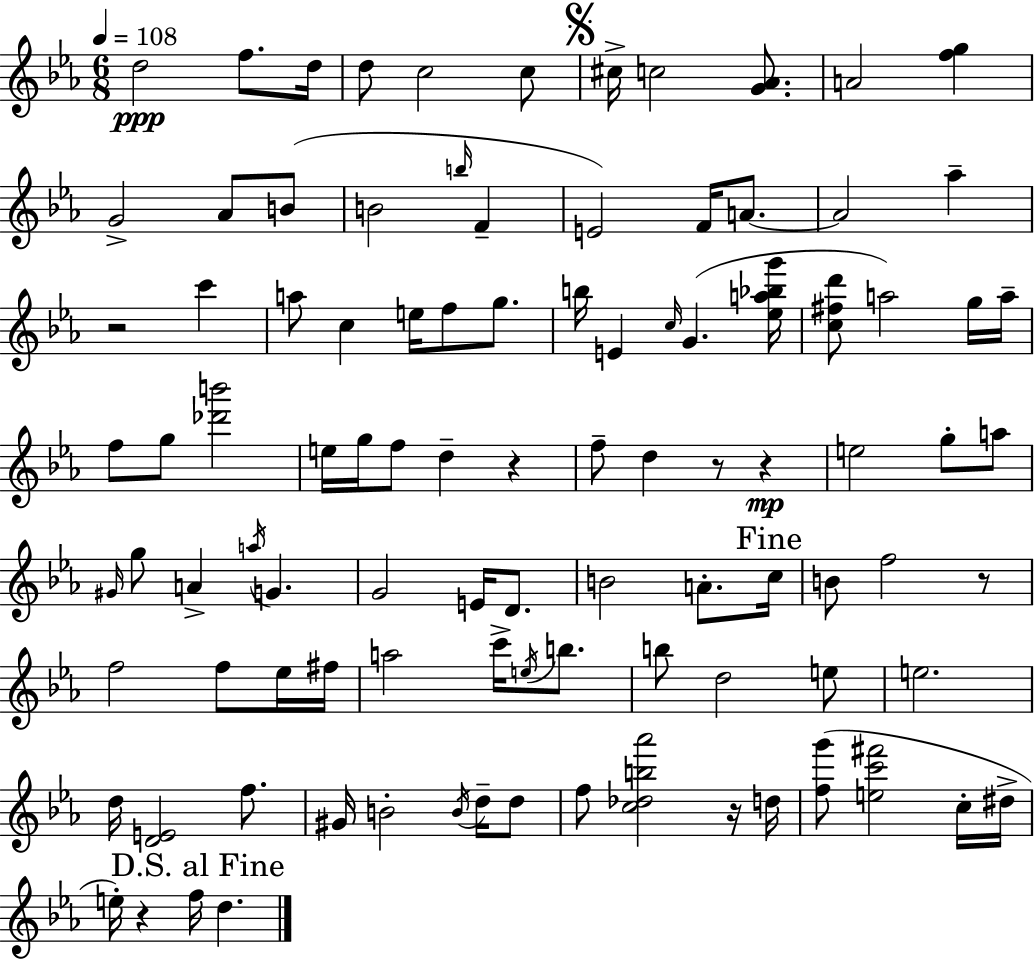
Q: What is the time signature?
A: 6/8